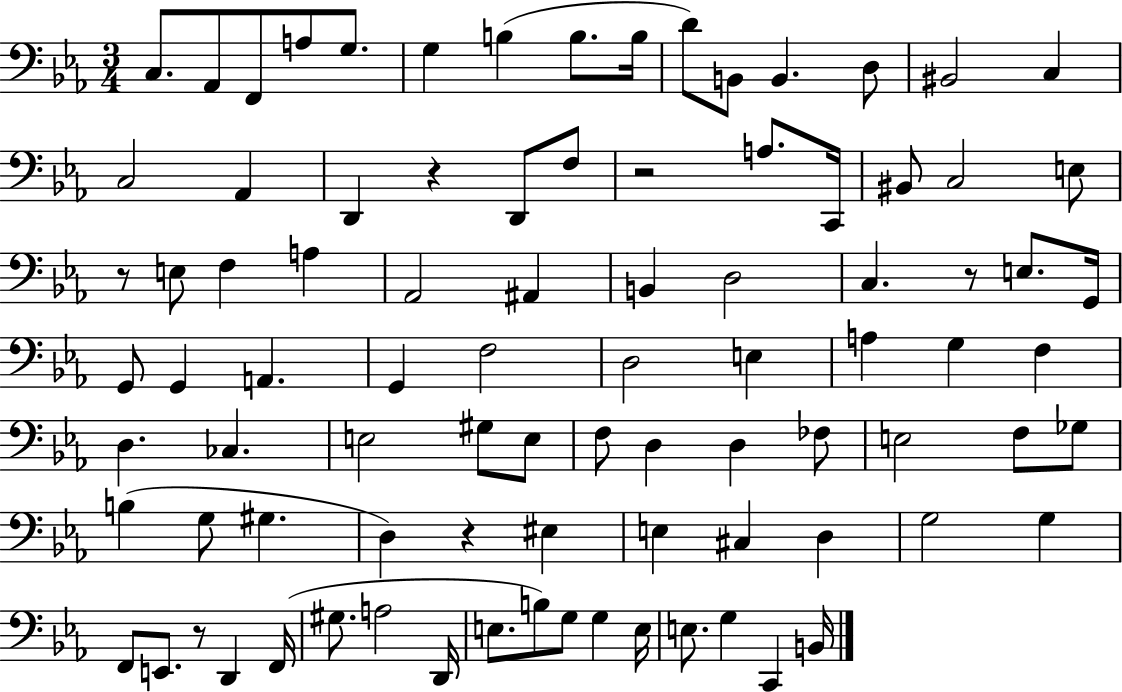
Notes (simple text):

C3/e. Ab2/e F2/e A3/e G3/e. G3/q B3/q B3/e. B3/s D4/e B2/e B2/q. D3/e B#2/h C3/q C3/h Ab2/q D2/q R/q D2/e F3/e R/h A3/e. C2/s B#2/e C3/h E3/e R/e E3/e F3/q A3/q Ab2/h A#2/q B2/q D3/h C3/q. R/e E3/e. G2/s G2/e G2/q A2/q. G2/q F3/h D3/h E3/q A3/q G3/q F3/q D3/q. Cb3/q. E3/h G#3/e E3/e F3/e D3/q D3/q Fb3/e E3/h F3/e Gb3/e B3/q G3/e G#3/q. D3/q R/q E#3/q E3/q C#3/q D3/q G3/h G3/q F2/e E2/e. R/e D2/q F2/s G#3/e. A3/h D2/s E3/e. B3/e G3/e G3/q E3/s E3/e. G3/q C2/q B2/s